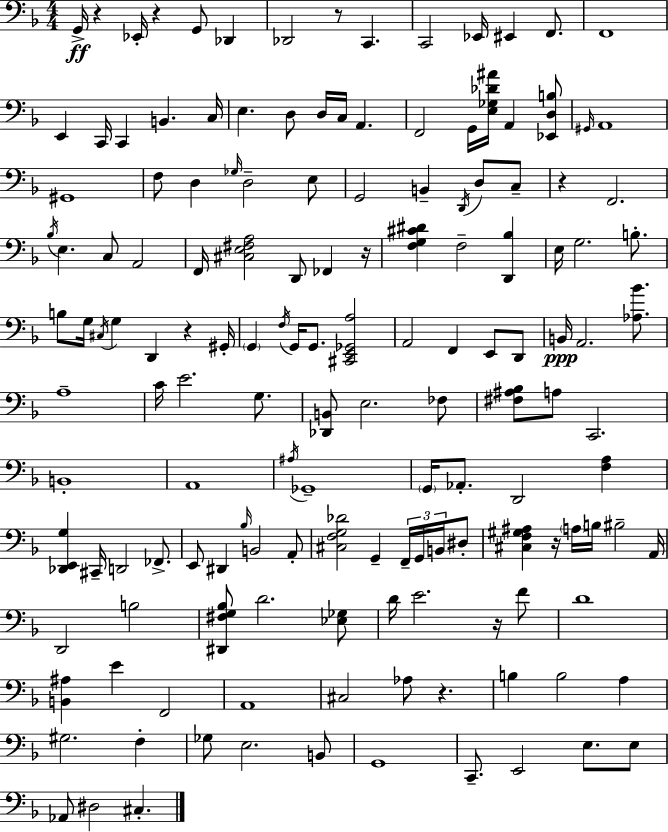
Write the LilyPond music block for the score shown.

{
  \clef bass
  \numericTimeSignature
  \time 4/4
  \key d \minor
  g,16->\ff r4 ees,16-. r4 g,8 des,4 | des,2 r8 c,4. | c,2 ees,16 eis,4 f,8. | f,1 | \break e,4 c,16 c,4 b,4. c16 | e4. d8 d16 c16 a,4. | f,2 g,16 <e ges des' ais'>16 a,4 <ees, d b>8 | \grace { gis,16 } a,1 | \break gis,1 | f8 d4 \grace { ges16 } d2-- e8 | g,2 b,4-- \acciaccatura { d,16 } d8 c8-- | r4 f,2. | \break \acciaccatura { bes16 } e4. c8 a,2 | f,16 <cis e fis a>2 d,8 fes,4 r16 | <f g cis' dis'>4 f2-- <d, bes>4 | e16 g2. b8.-. | \break b8 g16 \acciaccatura { cis16 } g4 d,4 r4 gis,16-. | \parenthesize g,4 \acciaccatura { f16 } g,16 g,8. <cis, e, ges, a>2 | a,2 f,4 e,8 d,8 | b,16\ppp a,2. <aes bes'>8. | \break a1-- | c'16 e'2. g8. | <des, b,>8 e2. fes8 | <fis ais bes>8 a8 c,2. | \break b,1-. | a,1 | \acciaccatura { ais16 } ges,1-- | \parenthesize g,16 aes,8.-. d,2 <f a>4 | \break <des, e, g>4 cis,16-- d,2 fes,8.-> | e,8 dis,4 \grace { bes16 } b,2 a,8-. | <cis f g des'>2 g,4-- \tuplet 3/2 { f,16-- g,16 b,16 } dis8-. | <cis f gis ais>4 r16 \parenthesize a16 b16 bis2-- a,16 | \break d,2 b2 | <dis, fis g bes>8 d'2. <ees ges>8 | d'16 e'2. r16 f'8 | d'1 | \break <b, ais>4 e'4 f,2 | a,1 | cis2 aes8 r4. | b4 b2 a4 | \break gis2. f4-. | ges8 e2. b,8 | g,1 | c,8.-- e,2 e8. e8 | \break aes,8 dis2 cis4.-. | \bar "|."
}